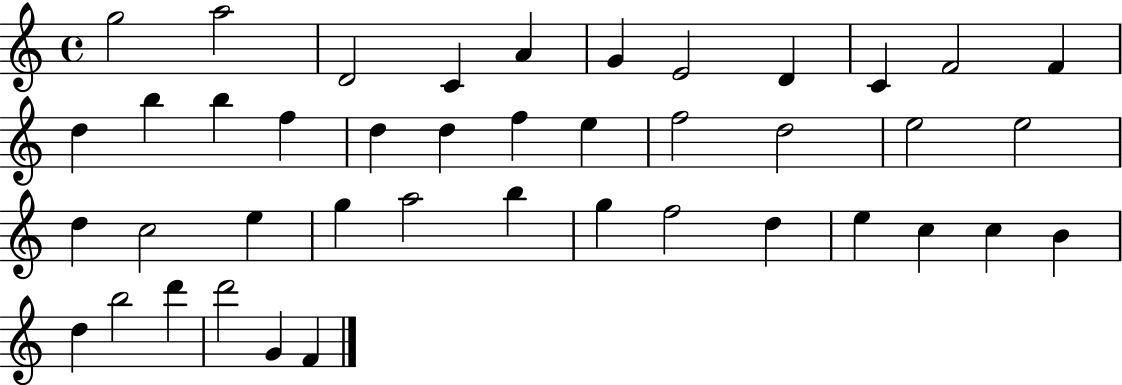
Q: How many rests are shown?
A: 0